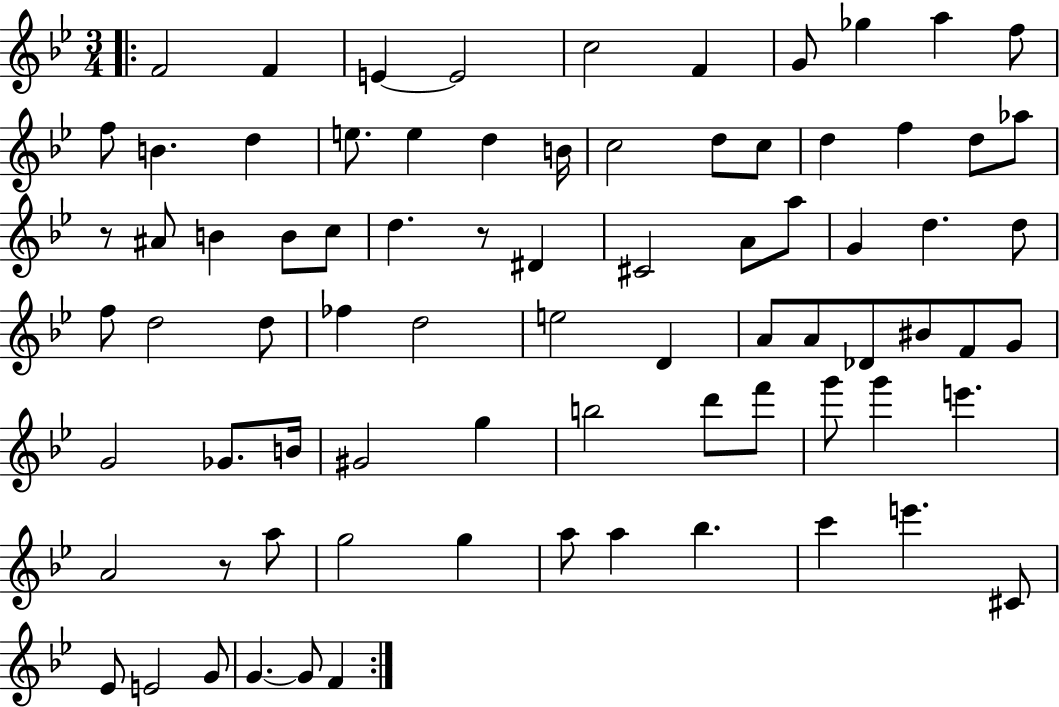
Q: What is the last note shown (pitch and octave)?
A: F4